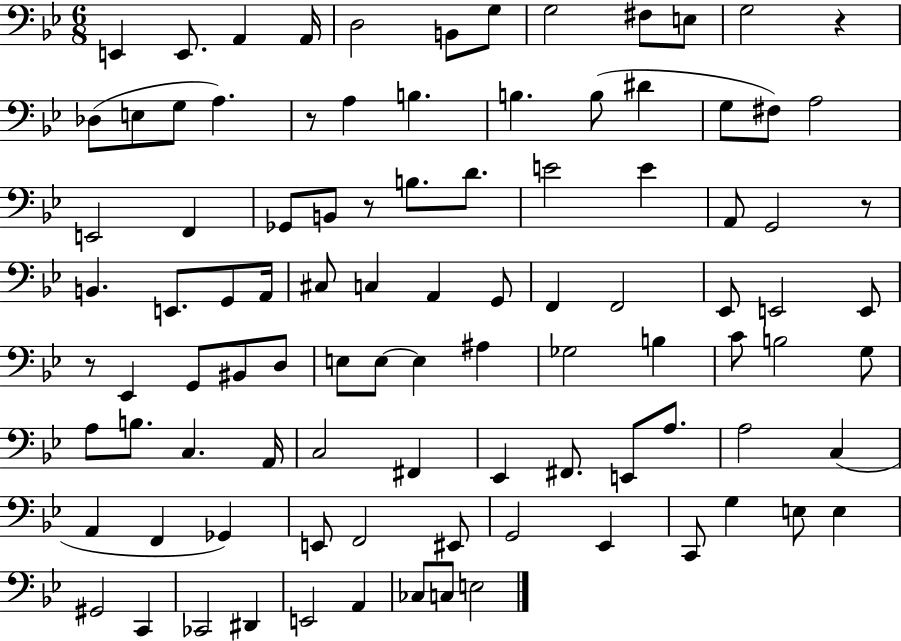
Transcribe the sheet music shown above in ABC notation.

X:1
T:
M:6/8
L:1/8
K:Bb clef=bass
=E,,2 =E,,3/2 A,,2 A,,/2 | D,4 =B,, G, | G,4 ^F, =E, | G,4 z2 |
(_D, =E, G, A,3) | z A,2 =B,3 | =B,3 (=B, ^D2 | G, ^F,) A,4 |
=E,,4 F,,2 | _G,, =B,, z =B,3/2 D3/2 | =E4 =E2 | A,, G,,4 z |
=B,,3 =E,,3/2 G,, A,,/2 | ^C, =C,2 A,,2 G,, | F,,2 F,,4 | E,, =E,,4 =E,, |
z E,,2 G,, ^B,, D, | =E, =E,- =E,2 ^A,2 | _G,4 =B,2 | C =B,4 G, |
A, =B,3/2 C,3 A,,/2 | C,4 ^F,,2 | E,,2 ^F,,3/2 =E,, A,3/2 | A,4 (C,2 |
A,,2 F,,2 _G,,2) | =E,, F,,4 ^E,, | G,,4 E,,2 | C,, G,2 =E, =E,2 |
^G,,4 C,,2 | _C,,4 ^D,,2 | =E,,4 A,,2 | _C, =C, =E,4 |]